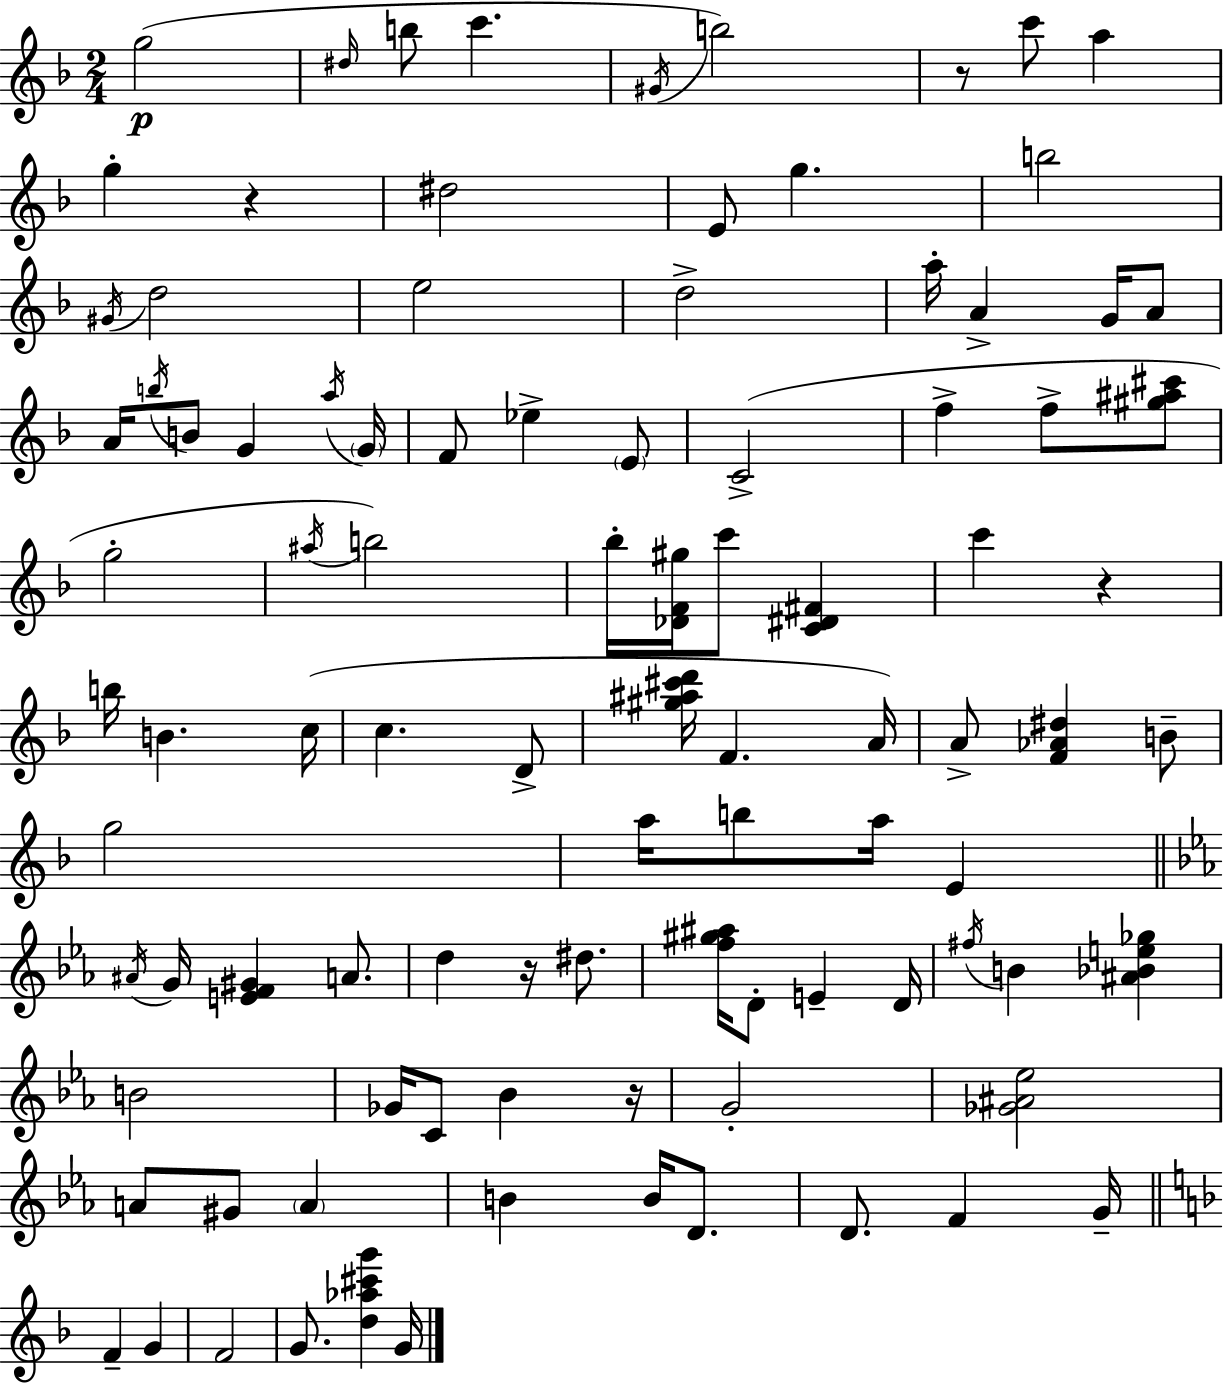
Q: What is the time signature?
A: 2/4